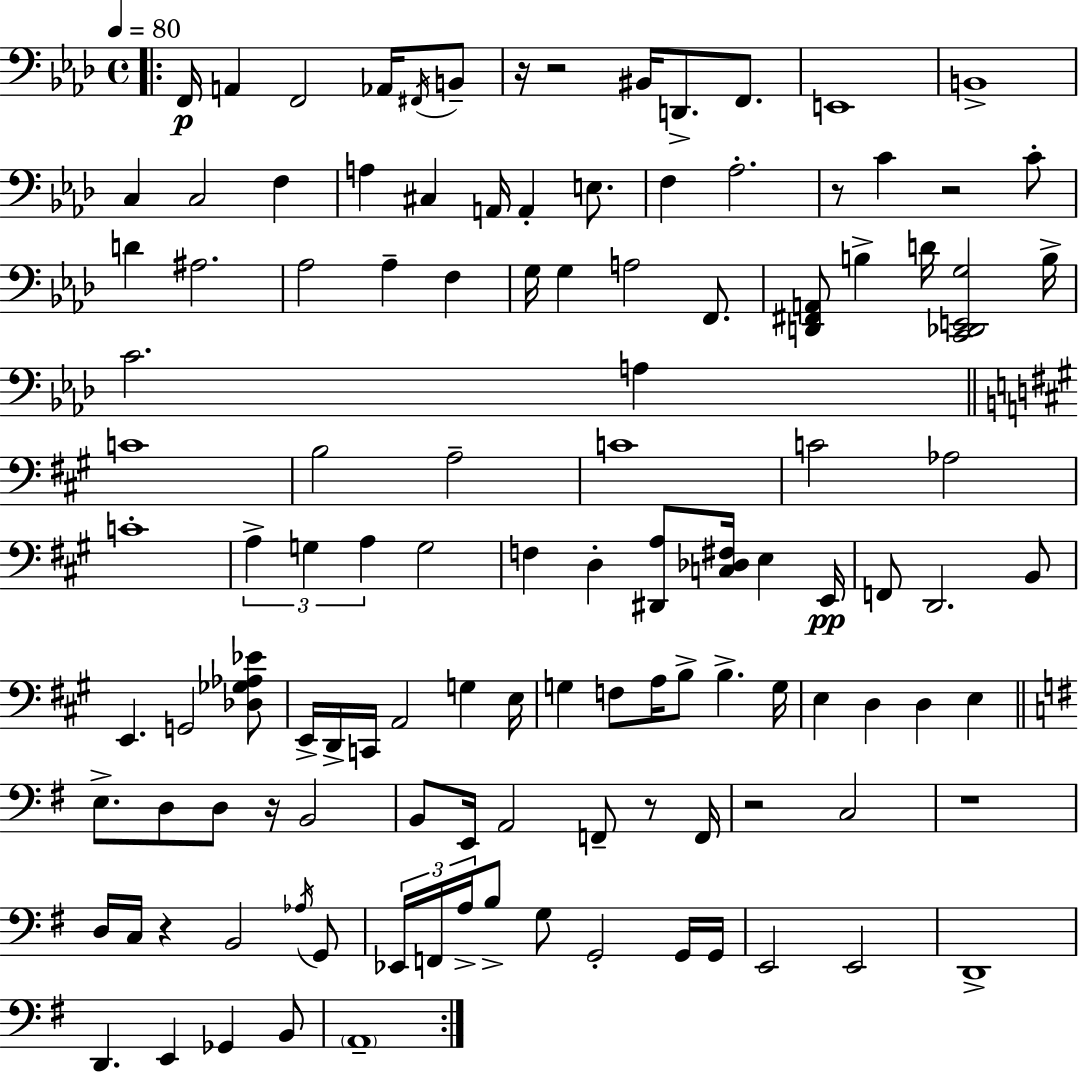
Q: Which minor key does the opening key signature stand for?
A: F minor